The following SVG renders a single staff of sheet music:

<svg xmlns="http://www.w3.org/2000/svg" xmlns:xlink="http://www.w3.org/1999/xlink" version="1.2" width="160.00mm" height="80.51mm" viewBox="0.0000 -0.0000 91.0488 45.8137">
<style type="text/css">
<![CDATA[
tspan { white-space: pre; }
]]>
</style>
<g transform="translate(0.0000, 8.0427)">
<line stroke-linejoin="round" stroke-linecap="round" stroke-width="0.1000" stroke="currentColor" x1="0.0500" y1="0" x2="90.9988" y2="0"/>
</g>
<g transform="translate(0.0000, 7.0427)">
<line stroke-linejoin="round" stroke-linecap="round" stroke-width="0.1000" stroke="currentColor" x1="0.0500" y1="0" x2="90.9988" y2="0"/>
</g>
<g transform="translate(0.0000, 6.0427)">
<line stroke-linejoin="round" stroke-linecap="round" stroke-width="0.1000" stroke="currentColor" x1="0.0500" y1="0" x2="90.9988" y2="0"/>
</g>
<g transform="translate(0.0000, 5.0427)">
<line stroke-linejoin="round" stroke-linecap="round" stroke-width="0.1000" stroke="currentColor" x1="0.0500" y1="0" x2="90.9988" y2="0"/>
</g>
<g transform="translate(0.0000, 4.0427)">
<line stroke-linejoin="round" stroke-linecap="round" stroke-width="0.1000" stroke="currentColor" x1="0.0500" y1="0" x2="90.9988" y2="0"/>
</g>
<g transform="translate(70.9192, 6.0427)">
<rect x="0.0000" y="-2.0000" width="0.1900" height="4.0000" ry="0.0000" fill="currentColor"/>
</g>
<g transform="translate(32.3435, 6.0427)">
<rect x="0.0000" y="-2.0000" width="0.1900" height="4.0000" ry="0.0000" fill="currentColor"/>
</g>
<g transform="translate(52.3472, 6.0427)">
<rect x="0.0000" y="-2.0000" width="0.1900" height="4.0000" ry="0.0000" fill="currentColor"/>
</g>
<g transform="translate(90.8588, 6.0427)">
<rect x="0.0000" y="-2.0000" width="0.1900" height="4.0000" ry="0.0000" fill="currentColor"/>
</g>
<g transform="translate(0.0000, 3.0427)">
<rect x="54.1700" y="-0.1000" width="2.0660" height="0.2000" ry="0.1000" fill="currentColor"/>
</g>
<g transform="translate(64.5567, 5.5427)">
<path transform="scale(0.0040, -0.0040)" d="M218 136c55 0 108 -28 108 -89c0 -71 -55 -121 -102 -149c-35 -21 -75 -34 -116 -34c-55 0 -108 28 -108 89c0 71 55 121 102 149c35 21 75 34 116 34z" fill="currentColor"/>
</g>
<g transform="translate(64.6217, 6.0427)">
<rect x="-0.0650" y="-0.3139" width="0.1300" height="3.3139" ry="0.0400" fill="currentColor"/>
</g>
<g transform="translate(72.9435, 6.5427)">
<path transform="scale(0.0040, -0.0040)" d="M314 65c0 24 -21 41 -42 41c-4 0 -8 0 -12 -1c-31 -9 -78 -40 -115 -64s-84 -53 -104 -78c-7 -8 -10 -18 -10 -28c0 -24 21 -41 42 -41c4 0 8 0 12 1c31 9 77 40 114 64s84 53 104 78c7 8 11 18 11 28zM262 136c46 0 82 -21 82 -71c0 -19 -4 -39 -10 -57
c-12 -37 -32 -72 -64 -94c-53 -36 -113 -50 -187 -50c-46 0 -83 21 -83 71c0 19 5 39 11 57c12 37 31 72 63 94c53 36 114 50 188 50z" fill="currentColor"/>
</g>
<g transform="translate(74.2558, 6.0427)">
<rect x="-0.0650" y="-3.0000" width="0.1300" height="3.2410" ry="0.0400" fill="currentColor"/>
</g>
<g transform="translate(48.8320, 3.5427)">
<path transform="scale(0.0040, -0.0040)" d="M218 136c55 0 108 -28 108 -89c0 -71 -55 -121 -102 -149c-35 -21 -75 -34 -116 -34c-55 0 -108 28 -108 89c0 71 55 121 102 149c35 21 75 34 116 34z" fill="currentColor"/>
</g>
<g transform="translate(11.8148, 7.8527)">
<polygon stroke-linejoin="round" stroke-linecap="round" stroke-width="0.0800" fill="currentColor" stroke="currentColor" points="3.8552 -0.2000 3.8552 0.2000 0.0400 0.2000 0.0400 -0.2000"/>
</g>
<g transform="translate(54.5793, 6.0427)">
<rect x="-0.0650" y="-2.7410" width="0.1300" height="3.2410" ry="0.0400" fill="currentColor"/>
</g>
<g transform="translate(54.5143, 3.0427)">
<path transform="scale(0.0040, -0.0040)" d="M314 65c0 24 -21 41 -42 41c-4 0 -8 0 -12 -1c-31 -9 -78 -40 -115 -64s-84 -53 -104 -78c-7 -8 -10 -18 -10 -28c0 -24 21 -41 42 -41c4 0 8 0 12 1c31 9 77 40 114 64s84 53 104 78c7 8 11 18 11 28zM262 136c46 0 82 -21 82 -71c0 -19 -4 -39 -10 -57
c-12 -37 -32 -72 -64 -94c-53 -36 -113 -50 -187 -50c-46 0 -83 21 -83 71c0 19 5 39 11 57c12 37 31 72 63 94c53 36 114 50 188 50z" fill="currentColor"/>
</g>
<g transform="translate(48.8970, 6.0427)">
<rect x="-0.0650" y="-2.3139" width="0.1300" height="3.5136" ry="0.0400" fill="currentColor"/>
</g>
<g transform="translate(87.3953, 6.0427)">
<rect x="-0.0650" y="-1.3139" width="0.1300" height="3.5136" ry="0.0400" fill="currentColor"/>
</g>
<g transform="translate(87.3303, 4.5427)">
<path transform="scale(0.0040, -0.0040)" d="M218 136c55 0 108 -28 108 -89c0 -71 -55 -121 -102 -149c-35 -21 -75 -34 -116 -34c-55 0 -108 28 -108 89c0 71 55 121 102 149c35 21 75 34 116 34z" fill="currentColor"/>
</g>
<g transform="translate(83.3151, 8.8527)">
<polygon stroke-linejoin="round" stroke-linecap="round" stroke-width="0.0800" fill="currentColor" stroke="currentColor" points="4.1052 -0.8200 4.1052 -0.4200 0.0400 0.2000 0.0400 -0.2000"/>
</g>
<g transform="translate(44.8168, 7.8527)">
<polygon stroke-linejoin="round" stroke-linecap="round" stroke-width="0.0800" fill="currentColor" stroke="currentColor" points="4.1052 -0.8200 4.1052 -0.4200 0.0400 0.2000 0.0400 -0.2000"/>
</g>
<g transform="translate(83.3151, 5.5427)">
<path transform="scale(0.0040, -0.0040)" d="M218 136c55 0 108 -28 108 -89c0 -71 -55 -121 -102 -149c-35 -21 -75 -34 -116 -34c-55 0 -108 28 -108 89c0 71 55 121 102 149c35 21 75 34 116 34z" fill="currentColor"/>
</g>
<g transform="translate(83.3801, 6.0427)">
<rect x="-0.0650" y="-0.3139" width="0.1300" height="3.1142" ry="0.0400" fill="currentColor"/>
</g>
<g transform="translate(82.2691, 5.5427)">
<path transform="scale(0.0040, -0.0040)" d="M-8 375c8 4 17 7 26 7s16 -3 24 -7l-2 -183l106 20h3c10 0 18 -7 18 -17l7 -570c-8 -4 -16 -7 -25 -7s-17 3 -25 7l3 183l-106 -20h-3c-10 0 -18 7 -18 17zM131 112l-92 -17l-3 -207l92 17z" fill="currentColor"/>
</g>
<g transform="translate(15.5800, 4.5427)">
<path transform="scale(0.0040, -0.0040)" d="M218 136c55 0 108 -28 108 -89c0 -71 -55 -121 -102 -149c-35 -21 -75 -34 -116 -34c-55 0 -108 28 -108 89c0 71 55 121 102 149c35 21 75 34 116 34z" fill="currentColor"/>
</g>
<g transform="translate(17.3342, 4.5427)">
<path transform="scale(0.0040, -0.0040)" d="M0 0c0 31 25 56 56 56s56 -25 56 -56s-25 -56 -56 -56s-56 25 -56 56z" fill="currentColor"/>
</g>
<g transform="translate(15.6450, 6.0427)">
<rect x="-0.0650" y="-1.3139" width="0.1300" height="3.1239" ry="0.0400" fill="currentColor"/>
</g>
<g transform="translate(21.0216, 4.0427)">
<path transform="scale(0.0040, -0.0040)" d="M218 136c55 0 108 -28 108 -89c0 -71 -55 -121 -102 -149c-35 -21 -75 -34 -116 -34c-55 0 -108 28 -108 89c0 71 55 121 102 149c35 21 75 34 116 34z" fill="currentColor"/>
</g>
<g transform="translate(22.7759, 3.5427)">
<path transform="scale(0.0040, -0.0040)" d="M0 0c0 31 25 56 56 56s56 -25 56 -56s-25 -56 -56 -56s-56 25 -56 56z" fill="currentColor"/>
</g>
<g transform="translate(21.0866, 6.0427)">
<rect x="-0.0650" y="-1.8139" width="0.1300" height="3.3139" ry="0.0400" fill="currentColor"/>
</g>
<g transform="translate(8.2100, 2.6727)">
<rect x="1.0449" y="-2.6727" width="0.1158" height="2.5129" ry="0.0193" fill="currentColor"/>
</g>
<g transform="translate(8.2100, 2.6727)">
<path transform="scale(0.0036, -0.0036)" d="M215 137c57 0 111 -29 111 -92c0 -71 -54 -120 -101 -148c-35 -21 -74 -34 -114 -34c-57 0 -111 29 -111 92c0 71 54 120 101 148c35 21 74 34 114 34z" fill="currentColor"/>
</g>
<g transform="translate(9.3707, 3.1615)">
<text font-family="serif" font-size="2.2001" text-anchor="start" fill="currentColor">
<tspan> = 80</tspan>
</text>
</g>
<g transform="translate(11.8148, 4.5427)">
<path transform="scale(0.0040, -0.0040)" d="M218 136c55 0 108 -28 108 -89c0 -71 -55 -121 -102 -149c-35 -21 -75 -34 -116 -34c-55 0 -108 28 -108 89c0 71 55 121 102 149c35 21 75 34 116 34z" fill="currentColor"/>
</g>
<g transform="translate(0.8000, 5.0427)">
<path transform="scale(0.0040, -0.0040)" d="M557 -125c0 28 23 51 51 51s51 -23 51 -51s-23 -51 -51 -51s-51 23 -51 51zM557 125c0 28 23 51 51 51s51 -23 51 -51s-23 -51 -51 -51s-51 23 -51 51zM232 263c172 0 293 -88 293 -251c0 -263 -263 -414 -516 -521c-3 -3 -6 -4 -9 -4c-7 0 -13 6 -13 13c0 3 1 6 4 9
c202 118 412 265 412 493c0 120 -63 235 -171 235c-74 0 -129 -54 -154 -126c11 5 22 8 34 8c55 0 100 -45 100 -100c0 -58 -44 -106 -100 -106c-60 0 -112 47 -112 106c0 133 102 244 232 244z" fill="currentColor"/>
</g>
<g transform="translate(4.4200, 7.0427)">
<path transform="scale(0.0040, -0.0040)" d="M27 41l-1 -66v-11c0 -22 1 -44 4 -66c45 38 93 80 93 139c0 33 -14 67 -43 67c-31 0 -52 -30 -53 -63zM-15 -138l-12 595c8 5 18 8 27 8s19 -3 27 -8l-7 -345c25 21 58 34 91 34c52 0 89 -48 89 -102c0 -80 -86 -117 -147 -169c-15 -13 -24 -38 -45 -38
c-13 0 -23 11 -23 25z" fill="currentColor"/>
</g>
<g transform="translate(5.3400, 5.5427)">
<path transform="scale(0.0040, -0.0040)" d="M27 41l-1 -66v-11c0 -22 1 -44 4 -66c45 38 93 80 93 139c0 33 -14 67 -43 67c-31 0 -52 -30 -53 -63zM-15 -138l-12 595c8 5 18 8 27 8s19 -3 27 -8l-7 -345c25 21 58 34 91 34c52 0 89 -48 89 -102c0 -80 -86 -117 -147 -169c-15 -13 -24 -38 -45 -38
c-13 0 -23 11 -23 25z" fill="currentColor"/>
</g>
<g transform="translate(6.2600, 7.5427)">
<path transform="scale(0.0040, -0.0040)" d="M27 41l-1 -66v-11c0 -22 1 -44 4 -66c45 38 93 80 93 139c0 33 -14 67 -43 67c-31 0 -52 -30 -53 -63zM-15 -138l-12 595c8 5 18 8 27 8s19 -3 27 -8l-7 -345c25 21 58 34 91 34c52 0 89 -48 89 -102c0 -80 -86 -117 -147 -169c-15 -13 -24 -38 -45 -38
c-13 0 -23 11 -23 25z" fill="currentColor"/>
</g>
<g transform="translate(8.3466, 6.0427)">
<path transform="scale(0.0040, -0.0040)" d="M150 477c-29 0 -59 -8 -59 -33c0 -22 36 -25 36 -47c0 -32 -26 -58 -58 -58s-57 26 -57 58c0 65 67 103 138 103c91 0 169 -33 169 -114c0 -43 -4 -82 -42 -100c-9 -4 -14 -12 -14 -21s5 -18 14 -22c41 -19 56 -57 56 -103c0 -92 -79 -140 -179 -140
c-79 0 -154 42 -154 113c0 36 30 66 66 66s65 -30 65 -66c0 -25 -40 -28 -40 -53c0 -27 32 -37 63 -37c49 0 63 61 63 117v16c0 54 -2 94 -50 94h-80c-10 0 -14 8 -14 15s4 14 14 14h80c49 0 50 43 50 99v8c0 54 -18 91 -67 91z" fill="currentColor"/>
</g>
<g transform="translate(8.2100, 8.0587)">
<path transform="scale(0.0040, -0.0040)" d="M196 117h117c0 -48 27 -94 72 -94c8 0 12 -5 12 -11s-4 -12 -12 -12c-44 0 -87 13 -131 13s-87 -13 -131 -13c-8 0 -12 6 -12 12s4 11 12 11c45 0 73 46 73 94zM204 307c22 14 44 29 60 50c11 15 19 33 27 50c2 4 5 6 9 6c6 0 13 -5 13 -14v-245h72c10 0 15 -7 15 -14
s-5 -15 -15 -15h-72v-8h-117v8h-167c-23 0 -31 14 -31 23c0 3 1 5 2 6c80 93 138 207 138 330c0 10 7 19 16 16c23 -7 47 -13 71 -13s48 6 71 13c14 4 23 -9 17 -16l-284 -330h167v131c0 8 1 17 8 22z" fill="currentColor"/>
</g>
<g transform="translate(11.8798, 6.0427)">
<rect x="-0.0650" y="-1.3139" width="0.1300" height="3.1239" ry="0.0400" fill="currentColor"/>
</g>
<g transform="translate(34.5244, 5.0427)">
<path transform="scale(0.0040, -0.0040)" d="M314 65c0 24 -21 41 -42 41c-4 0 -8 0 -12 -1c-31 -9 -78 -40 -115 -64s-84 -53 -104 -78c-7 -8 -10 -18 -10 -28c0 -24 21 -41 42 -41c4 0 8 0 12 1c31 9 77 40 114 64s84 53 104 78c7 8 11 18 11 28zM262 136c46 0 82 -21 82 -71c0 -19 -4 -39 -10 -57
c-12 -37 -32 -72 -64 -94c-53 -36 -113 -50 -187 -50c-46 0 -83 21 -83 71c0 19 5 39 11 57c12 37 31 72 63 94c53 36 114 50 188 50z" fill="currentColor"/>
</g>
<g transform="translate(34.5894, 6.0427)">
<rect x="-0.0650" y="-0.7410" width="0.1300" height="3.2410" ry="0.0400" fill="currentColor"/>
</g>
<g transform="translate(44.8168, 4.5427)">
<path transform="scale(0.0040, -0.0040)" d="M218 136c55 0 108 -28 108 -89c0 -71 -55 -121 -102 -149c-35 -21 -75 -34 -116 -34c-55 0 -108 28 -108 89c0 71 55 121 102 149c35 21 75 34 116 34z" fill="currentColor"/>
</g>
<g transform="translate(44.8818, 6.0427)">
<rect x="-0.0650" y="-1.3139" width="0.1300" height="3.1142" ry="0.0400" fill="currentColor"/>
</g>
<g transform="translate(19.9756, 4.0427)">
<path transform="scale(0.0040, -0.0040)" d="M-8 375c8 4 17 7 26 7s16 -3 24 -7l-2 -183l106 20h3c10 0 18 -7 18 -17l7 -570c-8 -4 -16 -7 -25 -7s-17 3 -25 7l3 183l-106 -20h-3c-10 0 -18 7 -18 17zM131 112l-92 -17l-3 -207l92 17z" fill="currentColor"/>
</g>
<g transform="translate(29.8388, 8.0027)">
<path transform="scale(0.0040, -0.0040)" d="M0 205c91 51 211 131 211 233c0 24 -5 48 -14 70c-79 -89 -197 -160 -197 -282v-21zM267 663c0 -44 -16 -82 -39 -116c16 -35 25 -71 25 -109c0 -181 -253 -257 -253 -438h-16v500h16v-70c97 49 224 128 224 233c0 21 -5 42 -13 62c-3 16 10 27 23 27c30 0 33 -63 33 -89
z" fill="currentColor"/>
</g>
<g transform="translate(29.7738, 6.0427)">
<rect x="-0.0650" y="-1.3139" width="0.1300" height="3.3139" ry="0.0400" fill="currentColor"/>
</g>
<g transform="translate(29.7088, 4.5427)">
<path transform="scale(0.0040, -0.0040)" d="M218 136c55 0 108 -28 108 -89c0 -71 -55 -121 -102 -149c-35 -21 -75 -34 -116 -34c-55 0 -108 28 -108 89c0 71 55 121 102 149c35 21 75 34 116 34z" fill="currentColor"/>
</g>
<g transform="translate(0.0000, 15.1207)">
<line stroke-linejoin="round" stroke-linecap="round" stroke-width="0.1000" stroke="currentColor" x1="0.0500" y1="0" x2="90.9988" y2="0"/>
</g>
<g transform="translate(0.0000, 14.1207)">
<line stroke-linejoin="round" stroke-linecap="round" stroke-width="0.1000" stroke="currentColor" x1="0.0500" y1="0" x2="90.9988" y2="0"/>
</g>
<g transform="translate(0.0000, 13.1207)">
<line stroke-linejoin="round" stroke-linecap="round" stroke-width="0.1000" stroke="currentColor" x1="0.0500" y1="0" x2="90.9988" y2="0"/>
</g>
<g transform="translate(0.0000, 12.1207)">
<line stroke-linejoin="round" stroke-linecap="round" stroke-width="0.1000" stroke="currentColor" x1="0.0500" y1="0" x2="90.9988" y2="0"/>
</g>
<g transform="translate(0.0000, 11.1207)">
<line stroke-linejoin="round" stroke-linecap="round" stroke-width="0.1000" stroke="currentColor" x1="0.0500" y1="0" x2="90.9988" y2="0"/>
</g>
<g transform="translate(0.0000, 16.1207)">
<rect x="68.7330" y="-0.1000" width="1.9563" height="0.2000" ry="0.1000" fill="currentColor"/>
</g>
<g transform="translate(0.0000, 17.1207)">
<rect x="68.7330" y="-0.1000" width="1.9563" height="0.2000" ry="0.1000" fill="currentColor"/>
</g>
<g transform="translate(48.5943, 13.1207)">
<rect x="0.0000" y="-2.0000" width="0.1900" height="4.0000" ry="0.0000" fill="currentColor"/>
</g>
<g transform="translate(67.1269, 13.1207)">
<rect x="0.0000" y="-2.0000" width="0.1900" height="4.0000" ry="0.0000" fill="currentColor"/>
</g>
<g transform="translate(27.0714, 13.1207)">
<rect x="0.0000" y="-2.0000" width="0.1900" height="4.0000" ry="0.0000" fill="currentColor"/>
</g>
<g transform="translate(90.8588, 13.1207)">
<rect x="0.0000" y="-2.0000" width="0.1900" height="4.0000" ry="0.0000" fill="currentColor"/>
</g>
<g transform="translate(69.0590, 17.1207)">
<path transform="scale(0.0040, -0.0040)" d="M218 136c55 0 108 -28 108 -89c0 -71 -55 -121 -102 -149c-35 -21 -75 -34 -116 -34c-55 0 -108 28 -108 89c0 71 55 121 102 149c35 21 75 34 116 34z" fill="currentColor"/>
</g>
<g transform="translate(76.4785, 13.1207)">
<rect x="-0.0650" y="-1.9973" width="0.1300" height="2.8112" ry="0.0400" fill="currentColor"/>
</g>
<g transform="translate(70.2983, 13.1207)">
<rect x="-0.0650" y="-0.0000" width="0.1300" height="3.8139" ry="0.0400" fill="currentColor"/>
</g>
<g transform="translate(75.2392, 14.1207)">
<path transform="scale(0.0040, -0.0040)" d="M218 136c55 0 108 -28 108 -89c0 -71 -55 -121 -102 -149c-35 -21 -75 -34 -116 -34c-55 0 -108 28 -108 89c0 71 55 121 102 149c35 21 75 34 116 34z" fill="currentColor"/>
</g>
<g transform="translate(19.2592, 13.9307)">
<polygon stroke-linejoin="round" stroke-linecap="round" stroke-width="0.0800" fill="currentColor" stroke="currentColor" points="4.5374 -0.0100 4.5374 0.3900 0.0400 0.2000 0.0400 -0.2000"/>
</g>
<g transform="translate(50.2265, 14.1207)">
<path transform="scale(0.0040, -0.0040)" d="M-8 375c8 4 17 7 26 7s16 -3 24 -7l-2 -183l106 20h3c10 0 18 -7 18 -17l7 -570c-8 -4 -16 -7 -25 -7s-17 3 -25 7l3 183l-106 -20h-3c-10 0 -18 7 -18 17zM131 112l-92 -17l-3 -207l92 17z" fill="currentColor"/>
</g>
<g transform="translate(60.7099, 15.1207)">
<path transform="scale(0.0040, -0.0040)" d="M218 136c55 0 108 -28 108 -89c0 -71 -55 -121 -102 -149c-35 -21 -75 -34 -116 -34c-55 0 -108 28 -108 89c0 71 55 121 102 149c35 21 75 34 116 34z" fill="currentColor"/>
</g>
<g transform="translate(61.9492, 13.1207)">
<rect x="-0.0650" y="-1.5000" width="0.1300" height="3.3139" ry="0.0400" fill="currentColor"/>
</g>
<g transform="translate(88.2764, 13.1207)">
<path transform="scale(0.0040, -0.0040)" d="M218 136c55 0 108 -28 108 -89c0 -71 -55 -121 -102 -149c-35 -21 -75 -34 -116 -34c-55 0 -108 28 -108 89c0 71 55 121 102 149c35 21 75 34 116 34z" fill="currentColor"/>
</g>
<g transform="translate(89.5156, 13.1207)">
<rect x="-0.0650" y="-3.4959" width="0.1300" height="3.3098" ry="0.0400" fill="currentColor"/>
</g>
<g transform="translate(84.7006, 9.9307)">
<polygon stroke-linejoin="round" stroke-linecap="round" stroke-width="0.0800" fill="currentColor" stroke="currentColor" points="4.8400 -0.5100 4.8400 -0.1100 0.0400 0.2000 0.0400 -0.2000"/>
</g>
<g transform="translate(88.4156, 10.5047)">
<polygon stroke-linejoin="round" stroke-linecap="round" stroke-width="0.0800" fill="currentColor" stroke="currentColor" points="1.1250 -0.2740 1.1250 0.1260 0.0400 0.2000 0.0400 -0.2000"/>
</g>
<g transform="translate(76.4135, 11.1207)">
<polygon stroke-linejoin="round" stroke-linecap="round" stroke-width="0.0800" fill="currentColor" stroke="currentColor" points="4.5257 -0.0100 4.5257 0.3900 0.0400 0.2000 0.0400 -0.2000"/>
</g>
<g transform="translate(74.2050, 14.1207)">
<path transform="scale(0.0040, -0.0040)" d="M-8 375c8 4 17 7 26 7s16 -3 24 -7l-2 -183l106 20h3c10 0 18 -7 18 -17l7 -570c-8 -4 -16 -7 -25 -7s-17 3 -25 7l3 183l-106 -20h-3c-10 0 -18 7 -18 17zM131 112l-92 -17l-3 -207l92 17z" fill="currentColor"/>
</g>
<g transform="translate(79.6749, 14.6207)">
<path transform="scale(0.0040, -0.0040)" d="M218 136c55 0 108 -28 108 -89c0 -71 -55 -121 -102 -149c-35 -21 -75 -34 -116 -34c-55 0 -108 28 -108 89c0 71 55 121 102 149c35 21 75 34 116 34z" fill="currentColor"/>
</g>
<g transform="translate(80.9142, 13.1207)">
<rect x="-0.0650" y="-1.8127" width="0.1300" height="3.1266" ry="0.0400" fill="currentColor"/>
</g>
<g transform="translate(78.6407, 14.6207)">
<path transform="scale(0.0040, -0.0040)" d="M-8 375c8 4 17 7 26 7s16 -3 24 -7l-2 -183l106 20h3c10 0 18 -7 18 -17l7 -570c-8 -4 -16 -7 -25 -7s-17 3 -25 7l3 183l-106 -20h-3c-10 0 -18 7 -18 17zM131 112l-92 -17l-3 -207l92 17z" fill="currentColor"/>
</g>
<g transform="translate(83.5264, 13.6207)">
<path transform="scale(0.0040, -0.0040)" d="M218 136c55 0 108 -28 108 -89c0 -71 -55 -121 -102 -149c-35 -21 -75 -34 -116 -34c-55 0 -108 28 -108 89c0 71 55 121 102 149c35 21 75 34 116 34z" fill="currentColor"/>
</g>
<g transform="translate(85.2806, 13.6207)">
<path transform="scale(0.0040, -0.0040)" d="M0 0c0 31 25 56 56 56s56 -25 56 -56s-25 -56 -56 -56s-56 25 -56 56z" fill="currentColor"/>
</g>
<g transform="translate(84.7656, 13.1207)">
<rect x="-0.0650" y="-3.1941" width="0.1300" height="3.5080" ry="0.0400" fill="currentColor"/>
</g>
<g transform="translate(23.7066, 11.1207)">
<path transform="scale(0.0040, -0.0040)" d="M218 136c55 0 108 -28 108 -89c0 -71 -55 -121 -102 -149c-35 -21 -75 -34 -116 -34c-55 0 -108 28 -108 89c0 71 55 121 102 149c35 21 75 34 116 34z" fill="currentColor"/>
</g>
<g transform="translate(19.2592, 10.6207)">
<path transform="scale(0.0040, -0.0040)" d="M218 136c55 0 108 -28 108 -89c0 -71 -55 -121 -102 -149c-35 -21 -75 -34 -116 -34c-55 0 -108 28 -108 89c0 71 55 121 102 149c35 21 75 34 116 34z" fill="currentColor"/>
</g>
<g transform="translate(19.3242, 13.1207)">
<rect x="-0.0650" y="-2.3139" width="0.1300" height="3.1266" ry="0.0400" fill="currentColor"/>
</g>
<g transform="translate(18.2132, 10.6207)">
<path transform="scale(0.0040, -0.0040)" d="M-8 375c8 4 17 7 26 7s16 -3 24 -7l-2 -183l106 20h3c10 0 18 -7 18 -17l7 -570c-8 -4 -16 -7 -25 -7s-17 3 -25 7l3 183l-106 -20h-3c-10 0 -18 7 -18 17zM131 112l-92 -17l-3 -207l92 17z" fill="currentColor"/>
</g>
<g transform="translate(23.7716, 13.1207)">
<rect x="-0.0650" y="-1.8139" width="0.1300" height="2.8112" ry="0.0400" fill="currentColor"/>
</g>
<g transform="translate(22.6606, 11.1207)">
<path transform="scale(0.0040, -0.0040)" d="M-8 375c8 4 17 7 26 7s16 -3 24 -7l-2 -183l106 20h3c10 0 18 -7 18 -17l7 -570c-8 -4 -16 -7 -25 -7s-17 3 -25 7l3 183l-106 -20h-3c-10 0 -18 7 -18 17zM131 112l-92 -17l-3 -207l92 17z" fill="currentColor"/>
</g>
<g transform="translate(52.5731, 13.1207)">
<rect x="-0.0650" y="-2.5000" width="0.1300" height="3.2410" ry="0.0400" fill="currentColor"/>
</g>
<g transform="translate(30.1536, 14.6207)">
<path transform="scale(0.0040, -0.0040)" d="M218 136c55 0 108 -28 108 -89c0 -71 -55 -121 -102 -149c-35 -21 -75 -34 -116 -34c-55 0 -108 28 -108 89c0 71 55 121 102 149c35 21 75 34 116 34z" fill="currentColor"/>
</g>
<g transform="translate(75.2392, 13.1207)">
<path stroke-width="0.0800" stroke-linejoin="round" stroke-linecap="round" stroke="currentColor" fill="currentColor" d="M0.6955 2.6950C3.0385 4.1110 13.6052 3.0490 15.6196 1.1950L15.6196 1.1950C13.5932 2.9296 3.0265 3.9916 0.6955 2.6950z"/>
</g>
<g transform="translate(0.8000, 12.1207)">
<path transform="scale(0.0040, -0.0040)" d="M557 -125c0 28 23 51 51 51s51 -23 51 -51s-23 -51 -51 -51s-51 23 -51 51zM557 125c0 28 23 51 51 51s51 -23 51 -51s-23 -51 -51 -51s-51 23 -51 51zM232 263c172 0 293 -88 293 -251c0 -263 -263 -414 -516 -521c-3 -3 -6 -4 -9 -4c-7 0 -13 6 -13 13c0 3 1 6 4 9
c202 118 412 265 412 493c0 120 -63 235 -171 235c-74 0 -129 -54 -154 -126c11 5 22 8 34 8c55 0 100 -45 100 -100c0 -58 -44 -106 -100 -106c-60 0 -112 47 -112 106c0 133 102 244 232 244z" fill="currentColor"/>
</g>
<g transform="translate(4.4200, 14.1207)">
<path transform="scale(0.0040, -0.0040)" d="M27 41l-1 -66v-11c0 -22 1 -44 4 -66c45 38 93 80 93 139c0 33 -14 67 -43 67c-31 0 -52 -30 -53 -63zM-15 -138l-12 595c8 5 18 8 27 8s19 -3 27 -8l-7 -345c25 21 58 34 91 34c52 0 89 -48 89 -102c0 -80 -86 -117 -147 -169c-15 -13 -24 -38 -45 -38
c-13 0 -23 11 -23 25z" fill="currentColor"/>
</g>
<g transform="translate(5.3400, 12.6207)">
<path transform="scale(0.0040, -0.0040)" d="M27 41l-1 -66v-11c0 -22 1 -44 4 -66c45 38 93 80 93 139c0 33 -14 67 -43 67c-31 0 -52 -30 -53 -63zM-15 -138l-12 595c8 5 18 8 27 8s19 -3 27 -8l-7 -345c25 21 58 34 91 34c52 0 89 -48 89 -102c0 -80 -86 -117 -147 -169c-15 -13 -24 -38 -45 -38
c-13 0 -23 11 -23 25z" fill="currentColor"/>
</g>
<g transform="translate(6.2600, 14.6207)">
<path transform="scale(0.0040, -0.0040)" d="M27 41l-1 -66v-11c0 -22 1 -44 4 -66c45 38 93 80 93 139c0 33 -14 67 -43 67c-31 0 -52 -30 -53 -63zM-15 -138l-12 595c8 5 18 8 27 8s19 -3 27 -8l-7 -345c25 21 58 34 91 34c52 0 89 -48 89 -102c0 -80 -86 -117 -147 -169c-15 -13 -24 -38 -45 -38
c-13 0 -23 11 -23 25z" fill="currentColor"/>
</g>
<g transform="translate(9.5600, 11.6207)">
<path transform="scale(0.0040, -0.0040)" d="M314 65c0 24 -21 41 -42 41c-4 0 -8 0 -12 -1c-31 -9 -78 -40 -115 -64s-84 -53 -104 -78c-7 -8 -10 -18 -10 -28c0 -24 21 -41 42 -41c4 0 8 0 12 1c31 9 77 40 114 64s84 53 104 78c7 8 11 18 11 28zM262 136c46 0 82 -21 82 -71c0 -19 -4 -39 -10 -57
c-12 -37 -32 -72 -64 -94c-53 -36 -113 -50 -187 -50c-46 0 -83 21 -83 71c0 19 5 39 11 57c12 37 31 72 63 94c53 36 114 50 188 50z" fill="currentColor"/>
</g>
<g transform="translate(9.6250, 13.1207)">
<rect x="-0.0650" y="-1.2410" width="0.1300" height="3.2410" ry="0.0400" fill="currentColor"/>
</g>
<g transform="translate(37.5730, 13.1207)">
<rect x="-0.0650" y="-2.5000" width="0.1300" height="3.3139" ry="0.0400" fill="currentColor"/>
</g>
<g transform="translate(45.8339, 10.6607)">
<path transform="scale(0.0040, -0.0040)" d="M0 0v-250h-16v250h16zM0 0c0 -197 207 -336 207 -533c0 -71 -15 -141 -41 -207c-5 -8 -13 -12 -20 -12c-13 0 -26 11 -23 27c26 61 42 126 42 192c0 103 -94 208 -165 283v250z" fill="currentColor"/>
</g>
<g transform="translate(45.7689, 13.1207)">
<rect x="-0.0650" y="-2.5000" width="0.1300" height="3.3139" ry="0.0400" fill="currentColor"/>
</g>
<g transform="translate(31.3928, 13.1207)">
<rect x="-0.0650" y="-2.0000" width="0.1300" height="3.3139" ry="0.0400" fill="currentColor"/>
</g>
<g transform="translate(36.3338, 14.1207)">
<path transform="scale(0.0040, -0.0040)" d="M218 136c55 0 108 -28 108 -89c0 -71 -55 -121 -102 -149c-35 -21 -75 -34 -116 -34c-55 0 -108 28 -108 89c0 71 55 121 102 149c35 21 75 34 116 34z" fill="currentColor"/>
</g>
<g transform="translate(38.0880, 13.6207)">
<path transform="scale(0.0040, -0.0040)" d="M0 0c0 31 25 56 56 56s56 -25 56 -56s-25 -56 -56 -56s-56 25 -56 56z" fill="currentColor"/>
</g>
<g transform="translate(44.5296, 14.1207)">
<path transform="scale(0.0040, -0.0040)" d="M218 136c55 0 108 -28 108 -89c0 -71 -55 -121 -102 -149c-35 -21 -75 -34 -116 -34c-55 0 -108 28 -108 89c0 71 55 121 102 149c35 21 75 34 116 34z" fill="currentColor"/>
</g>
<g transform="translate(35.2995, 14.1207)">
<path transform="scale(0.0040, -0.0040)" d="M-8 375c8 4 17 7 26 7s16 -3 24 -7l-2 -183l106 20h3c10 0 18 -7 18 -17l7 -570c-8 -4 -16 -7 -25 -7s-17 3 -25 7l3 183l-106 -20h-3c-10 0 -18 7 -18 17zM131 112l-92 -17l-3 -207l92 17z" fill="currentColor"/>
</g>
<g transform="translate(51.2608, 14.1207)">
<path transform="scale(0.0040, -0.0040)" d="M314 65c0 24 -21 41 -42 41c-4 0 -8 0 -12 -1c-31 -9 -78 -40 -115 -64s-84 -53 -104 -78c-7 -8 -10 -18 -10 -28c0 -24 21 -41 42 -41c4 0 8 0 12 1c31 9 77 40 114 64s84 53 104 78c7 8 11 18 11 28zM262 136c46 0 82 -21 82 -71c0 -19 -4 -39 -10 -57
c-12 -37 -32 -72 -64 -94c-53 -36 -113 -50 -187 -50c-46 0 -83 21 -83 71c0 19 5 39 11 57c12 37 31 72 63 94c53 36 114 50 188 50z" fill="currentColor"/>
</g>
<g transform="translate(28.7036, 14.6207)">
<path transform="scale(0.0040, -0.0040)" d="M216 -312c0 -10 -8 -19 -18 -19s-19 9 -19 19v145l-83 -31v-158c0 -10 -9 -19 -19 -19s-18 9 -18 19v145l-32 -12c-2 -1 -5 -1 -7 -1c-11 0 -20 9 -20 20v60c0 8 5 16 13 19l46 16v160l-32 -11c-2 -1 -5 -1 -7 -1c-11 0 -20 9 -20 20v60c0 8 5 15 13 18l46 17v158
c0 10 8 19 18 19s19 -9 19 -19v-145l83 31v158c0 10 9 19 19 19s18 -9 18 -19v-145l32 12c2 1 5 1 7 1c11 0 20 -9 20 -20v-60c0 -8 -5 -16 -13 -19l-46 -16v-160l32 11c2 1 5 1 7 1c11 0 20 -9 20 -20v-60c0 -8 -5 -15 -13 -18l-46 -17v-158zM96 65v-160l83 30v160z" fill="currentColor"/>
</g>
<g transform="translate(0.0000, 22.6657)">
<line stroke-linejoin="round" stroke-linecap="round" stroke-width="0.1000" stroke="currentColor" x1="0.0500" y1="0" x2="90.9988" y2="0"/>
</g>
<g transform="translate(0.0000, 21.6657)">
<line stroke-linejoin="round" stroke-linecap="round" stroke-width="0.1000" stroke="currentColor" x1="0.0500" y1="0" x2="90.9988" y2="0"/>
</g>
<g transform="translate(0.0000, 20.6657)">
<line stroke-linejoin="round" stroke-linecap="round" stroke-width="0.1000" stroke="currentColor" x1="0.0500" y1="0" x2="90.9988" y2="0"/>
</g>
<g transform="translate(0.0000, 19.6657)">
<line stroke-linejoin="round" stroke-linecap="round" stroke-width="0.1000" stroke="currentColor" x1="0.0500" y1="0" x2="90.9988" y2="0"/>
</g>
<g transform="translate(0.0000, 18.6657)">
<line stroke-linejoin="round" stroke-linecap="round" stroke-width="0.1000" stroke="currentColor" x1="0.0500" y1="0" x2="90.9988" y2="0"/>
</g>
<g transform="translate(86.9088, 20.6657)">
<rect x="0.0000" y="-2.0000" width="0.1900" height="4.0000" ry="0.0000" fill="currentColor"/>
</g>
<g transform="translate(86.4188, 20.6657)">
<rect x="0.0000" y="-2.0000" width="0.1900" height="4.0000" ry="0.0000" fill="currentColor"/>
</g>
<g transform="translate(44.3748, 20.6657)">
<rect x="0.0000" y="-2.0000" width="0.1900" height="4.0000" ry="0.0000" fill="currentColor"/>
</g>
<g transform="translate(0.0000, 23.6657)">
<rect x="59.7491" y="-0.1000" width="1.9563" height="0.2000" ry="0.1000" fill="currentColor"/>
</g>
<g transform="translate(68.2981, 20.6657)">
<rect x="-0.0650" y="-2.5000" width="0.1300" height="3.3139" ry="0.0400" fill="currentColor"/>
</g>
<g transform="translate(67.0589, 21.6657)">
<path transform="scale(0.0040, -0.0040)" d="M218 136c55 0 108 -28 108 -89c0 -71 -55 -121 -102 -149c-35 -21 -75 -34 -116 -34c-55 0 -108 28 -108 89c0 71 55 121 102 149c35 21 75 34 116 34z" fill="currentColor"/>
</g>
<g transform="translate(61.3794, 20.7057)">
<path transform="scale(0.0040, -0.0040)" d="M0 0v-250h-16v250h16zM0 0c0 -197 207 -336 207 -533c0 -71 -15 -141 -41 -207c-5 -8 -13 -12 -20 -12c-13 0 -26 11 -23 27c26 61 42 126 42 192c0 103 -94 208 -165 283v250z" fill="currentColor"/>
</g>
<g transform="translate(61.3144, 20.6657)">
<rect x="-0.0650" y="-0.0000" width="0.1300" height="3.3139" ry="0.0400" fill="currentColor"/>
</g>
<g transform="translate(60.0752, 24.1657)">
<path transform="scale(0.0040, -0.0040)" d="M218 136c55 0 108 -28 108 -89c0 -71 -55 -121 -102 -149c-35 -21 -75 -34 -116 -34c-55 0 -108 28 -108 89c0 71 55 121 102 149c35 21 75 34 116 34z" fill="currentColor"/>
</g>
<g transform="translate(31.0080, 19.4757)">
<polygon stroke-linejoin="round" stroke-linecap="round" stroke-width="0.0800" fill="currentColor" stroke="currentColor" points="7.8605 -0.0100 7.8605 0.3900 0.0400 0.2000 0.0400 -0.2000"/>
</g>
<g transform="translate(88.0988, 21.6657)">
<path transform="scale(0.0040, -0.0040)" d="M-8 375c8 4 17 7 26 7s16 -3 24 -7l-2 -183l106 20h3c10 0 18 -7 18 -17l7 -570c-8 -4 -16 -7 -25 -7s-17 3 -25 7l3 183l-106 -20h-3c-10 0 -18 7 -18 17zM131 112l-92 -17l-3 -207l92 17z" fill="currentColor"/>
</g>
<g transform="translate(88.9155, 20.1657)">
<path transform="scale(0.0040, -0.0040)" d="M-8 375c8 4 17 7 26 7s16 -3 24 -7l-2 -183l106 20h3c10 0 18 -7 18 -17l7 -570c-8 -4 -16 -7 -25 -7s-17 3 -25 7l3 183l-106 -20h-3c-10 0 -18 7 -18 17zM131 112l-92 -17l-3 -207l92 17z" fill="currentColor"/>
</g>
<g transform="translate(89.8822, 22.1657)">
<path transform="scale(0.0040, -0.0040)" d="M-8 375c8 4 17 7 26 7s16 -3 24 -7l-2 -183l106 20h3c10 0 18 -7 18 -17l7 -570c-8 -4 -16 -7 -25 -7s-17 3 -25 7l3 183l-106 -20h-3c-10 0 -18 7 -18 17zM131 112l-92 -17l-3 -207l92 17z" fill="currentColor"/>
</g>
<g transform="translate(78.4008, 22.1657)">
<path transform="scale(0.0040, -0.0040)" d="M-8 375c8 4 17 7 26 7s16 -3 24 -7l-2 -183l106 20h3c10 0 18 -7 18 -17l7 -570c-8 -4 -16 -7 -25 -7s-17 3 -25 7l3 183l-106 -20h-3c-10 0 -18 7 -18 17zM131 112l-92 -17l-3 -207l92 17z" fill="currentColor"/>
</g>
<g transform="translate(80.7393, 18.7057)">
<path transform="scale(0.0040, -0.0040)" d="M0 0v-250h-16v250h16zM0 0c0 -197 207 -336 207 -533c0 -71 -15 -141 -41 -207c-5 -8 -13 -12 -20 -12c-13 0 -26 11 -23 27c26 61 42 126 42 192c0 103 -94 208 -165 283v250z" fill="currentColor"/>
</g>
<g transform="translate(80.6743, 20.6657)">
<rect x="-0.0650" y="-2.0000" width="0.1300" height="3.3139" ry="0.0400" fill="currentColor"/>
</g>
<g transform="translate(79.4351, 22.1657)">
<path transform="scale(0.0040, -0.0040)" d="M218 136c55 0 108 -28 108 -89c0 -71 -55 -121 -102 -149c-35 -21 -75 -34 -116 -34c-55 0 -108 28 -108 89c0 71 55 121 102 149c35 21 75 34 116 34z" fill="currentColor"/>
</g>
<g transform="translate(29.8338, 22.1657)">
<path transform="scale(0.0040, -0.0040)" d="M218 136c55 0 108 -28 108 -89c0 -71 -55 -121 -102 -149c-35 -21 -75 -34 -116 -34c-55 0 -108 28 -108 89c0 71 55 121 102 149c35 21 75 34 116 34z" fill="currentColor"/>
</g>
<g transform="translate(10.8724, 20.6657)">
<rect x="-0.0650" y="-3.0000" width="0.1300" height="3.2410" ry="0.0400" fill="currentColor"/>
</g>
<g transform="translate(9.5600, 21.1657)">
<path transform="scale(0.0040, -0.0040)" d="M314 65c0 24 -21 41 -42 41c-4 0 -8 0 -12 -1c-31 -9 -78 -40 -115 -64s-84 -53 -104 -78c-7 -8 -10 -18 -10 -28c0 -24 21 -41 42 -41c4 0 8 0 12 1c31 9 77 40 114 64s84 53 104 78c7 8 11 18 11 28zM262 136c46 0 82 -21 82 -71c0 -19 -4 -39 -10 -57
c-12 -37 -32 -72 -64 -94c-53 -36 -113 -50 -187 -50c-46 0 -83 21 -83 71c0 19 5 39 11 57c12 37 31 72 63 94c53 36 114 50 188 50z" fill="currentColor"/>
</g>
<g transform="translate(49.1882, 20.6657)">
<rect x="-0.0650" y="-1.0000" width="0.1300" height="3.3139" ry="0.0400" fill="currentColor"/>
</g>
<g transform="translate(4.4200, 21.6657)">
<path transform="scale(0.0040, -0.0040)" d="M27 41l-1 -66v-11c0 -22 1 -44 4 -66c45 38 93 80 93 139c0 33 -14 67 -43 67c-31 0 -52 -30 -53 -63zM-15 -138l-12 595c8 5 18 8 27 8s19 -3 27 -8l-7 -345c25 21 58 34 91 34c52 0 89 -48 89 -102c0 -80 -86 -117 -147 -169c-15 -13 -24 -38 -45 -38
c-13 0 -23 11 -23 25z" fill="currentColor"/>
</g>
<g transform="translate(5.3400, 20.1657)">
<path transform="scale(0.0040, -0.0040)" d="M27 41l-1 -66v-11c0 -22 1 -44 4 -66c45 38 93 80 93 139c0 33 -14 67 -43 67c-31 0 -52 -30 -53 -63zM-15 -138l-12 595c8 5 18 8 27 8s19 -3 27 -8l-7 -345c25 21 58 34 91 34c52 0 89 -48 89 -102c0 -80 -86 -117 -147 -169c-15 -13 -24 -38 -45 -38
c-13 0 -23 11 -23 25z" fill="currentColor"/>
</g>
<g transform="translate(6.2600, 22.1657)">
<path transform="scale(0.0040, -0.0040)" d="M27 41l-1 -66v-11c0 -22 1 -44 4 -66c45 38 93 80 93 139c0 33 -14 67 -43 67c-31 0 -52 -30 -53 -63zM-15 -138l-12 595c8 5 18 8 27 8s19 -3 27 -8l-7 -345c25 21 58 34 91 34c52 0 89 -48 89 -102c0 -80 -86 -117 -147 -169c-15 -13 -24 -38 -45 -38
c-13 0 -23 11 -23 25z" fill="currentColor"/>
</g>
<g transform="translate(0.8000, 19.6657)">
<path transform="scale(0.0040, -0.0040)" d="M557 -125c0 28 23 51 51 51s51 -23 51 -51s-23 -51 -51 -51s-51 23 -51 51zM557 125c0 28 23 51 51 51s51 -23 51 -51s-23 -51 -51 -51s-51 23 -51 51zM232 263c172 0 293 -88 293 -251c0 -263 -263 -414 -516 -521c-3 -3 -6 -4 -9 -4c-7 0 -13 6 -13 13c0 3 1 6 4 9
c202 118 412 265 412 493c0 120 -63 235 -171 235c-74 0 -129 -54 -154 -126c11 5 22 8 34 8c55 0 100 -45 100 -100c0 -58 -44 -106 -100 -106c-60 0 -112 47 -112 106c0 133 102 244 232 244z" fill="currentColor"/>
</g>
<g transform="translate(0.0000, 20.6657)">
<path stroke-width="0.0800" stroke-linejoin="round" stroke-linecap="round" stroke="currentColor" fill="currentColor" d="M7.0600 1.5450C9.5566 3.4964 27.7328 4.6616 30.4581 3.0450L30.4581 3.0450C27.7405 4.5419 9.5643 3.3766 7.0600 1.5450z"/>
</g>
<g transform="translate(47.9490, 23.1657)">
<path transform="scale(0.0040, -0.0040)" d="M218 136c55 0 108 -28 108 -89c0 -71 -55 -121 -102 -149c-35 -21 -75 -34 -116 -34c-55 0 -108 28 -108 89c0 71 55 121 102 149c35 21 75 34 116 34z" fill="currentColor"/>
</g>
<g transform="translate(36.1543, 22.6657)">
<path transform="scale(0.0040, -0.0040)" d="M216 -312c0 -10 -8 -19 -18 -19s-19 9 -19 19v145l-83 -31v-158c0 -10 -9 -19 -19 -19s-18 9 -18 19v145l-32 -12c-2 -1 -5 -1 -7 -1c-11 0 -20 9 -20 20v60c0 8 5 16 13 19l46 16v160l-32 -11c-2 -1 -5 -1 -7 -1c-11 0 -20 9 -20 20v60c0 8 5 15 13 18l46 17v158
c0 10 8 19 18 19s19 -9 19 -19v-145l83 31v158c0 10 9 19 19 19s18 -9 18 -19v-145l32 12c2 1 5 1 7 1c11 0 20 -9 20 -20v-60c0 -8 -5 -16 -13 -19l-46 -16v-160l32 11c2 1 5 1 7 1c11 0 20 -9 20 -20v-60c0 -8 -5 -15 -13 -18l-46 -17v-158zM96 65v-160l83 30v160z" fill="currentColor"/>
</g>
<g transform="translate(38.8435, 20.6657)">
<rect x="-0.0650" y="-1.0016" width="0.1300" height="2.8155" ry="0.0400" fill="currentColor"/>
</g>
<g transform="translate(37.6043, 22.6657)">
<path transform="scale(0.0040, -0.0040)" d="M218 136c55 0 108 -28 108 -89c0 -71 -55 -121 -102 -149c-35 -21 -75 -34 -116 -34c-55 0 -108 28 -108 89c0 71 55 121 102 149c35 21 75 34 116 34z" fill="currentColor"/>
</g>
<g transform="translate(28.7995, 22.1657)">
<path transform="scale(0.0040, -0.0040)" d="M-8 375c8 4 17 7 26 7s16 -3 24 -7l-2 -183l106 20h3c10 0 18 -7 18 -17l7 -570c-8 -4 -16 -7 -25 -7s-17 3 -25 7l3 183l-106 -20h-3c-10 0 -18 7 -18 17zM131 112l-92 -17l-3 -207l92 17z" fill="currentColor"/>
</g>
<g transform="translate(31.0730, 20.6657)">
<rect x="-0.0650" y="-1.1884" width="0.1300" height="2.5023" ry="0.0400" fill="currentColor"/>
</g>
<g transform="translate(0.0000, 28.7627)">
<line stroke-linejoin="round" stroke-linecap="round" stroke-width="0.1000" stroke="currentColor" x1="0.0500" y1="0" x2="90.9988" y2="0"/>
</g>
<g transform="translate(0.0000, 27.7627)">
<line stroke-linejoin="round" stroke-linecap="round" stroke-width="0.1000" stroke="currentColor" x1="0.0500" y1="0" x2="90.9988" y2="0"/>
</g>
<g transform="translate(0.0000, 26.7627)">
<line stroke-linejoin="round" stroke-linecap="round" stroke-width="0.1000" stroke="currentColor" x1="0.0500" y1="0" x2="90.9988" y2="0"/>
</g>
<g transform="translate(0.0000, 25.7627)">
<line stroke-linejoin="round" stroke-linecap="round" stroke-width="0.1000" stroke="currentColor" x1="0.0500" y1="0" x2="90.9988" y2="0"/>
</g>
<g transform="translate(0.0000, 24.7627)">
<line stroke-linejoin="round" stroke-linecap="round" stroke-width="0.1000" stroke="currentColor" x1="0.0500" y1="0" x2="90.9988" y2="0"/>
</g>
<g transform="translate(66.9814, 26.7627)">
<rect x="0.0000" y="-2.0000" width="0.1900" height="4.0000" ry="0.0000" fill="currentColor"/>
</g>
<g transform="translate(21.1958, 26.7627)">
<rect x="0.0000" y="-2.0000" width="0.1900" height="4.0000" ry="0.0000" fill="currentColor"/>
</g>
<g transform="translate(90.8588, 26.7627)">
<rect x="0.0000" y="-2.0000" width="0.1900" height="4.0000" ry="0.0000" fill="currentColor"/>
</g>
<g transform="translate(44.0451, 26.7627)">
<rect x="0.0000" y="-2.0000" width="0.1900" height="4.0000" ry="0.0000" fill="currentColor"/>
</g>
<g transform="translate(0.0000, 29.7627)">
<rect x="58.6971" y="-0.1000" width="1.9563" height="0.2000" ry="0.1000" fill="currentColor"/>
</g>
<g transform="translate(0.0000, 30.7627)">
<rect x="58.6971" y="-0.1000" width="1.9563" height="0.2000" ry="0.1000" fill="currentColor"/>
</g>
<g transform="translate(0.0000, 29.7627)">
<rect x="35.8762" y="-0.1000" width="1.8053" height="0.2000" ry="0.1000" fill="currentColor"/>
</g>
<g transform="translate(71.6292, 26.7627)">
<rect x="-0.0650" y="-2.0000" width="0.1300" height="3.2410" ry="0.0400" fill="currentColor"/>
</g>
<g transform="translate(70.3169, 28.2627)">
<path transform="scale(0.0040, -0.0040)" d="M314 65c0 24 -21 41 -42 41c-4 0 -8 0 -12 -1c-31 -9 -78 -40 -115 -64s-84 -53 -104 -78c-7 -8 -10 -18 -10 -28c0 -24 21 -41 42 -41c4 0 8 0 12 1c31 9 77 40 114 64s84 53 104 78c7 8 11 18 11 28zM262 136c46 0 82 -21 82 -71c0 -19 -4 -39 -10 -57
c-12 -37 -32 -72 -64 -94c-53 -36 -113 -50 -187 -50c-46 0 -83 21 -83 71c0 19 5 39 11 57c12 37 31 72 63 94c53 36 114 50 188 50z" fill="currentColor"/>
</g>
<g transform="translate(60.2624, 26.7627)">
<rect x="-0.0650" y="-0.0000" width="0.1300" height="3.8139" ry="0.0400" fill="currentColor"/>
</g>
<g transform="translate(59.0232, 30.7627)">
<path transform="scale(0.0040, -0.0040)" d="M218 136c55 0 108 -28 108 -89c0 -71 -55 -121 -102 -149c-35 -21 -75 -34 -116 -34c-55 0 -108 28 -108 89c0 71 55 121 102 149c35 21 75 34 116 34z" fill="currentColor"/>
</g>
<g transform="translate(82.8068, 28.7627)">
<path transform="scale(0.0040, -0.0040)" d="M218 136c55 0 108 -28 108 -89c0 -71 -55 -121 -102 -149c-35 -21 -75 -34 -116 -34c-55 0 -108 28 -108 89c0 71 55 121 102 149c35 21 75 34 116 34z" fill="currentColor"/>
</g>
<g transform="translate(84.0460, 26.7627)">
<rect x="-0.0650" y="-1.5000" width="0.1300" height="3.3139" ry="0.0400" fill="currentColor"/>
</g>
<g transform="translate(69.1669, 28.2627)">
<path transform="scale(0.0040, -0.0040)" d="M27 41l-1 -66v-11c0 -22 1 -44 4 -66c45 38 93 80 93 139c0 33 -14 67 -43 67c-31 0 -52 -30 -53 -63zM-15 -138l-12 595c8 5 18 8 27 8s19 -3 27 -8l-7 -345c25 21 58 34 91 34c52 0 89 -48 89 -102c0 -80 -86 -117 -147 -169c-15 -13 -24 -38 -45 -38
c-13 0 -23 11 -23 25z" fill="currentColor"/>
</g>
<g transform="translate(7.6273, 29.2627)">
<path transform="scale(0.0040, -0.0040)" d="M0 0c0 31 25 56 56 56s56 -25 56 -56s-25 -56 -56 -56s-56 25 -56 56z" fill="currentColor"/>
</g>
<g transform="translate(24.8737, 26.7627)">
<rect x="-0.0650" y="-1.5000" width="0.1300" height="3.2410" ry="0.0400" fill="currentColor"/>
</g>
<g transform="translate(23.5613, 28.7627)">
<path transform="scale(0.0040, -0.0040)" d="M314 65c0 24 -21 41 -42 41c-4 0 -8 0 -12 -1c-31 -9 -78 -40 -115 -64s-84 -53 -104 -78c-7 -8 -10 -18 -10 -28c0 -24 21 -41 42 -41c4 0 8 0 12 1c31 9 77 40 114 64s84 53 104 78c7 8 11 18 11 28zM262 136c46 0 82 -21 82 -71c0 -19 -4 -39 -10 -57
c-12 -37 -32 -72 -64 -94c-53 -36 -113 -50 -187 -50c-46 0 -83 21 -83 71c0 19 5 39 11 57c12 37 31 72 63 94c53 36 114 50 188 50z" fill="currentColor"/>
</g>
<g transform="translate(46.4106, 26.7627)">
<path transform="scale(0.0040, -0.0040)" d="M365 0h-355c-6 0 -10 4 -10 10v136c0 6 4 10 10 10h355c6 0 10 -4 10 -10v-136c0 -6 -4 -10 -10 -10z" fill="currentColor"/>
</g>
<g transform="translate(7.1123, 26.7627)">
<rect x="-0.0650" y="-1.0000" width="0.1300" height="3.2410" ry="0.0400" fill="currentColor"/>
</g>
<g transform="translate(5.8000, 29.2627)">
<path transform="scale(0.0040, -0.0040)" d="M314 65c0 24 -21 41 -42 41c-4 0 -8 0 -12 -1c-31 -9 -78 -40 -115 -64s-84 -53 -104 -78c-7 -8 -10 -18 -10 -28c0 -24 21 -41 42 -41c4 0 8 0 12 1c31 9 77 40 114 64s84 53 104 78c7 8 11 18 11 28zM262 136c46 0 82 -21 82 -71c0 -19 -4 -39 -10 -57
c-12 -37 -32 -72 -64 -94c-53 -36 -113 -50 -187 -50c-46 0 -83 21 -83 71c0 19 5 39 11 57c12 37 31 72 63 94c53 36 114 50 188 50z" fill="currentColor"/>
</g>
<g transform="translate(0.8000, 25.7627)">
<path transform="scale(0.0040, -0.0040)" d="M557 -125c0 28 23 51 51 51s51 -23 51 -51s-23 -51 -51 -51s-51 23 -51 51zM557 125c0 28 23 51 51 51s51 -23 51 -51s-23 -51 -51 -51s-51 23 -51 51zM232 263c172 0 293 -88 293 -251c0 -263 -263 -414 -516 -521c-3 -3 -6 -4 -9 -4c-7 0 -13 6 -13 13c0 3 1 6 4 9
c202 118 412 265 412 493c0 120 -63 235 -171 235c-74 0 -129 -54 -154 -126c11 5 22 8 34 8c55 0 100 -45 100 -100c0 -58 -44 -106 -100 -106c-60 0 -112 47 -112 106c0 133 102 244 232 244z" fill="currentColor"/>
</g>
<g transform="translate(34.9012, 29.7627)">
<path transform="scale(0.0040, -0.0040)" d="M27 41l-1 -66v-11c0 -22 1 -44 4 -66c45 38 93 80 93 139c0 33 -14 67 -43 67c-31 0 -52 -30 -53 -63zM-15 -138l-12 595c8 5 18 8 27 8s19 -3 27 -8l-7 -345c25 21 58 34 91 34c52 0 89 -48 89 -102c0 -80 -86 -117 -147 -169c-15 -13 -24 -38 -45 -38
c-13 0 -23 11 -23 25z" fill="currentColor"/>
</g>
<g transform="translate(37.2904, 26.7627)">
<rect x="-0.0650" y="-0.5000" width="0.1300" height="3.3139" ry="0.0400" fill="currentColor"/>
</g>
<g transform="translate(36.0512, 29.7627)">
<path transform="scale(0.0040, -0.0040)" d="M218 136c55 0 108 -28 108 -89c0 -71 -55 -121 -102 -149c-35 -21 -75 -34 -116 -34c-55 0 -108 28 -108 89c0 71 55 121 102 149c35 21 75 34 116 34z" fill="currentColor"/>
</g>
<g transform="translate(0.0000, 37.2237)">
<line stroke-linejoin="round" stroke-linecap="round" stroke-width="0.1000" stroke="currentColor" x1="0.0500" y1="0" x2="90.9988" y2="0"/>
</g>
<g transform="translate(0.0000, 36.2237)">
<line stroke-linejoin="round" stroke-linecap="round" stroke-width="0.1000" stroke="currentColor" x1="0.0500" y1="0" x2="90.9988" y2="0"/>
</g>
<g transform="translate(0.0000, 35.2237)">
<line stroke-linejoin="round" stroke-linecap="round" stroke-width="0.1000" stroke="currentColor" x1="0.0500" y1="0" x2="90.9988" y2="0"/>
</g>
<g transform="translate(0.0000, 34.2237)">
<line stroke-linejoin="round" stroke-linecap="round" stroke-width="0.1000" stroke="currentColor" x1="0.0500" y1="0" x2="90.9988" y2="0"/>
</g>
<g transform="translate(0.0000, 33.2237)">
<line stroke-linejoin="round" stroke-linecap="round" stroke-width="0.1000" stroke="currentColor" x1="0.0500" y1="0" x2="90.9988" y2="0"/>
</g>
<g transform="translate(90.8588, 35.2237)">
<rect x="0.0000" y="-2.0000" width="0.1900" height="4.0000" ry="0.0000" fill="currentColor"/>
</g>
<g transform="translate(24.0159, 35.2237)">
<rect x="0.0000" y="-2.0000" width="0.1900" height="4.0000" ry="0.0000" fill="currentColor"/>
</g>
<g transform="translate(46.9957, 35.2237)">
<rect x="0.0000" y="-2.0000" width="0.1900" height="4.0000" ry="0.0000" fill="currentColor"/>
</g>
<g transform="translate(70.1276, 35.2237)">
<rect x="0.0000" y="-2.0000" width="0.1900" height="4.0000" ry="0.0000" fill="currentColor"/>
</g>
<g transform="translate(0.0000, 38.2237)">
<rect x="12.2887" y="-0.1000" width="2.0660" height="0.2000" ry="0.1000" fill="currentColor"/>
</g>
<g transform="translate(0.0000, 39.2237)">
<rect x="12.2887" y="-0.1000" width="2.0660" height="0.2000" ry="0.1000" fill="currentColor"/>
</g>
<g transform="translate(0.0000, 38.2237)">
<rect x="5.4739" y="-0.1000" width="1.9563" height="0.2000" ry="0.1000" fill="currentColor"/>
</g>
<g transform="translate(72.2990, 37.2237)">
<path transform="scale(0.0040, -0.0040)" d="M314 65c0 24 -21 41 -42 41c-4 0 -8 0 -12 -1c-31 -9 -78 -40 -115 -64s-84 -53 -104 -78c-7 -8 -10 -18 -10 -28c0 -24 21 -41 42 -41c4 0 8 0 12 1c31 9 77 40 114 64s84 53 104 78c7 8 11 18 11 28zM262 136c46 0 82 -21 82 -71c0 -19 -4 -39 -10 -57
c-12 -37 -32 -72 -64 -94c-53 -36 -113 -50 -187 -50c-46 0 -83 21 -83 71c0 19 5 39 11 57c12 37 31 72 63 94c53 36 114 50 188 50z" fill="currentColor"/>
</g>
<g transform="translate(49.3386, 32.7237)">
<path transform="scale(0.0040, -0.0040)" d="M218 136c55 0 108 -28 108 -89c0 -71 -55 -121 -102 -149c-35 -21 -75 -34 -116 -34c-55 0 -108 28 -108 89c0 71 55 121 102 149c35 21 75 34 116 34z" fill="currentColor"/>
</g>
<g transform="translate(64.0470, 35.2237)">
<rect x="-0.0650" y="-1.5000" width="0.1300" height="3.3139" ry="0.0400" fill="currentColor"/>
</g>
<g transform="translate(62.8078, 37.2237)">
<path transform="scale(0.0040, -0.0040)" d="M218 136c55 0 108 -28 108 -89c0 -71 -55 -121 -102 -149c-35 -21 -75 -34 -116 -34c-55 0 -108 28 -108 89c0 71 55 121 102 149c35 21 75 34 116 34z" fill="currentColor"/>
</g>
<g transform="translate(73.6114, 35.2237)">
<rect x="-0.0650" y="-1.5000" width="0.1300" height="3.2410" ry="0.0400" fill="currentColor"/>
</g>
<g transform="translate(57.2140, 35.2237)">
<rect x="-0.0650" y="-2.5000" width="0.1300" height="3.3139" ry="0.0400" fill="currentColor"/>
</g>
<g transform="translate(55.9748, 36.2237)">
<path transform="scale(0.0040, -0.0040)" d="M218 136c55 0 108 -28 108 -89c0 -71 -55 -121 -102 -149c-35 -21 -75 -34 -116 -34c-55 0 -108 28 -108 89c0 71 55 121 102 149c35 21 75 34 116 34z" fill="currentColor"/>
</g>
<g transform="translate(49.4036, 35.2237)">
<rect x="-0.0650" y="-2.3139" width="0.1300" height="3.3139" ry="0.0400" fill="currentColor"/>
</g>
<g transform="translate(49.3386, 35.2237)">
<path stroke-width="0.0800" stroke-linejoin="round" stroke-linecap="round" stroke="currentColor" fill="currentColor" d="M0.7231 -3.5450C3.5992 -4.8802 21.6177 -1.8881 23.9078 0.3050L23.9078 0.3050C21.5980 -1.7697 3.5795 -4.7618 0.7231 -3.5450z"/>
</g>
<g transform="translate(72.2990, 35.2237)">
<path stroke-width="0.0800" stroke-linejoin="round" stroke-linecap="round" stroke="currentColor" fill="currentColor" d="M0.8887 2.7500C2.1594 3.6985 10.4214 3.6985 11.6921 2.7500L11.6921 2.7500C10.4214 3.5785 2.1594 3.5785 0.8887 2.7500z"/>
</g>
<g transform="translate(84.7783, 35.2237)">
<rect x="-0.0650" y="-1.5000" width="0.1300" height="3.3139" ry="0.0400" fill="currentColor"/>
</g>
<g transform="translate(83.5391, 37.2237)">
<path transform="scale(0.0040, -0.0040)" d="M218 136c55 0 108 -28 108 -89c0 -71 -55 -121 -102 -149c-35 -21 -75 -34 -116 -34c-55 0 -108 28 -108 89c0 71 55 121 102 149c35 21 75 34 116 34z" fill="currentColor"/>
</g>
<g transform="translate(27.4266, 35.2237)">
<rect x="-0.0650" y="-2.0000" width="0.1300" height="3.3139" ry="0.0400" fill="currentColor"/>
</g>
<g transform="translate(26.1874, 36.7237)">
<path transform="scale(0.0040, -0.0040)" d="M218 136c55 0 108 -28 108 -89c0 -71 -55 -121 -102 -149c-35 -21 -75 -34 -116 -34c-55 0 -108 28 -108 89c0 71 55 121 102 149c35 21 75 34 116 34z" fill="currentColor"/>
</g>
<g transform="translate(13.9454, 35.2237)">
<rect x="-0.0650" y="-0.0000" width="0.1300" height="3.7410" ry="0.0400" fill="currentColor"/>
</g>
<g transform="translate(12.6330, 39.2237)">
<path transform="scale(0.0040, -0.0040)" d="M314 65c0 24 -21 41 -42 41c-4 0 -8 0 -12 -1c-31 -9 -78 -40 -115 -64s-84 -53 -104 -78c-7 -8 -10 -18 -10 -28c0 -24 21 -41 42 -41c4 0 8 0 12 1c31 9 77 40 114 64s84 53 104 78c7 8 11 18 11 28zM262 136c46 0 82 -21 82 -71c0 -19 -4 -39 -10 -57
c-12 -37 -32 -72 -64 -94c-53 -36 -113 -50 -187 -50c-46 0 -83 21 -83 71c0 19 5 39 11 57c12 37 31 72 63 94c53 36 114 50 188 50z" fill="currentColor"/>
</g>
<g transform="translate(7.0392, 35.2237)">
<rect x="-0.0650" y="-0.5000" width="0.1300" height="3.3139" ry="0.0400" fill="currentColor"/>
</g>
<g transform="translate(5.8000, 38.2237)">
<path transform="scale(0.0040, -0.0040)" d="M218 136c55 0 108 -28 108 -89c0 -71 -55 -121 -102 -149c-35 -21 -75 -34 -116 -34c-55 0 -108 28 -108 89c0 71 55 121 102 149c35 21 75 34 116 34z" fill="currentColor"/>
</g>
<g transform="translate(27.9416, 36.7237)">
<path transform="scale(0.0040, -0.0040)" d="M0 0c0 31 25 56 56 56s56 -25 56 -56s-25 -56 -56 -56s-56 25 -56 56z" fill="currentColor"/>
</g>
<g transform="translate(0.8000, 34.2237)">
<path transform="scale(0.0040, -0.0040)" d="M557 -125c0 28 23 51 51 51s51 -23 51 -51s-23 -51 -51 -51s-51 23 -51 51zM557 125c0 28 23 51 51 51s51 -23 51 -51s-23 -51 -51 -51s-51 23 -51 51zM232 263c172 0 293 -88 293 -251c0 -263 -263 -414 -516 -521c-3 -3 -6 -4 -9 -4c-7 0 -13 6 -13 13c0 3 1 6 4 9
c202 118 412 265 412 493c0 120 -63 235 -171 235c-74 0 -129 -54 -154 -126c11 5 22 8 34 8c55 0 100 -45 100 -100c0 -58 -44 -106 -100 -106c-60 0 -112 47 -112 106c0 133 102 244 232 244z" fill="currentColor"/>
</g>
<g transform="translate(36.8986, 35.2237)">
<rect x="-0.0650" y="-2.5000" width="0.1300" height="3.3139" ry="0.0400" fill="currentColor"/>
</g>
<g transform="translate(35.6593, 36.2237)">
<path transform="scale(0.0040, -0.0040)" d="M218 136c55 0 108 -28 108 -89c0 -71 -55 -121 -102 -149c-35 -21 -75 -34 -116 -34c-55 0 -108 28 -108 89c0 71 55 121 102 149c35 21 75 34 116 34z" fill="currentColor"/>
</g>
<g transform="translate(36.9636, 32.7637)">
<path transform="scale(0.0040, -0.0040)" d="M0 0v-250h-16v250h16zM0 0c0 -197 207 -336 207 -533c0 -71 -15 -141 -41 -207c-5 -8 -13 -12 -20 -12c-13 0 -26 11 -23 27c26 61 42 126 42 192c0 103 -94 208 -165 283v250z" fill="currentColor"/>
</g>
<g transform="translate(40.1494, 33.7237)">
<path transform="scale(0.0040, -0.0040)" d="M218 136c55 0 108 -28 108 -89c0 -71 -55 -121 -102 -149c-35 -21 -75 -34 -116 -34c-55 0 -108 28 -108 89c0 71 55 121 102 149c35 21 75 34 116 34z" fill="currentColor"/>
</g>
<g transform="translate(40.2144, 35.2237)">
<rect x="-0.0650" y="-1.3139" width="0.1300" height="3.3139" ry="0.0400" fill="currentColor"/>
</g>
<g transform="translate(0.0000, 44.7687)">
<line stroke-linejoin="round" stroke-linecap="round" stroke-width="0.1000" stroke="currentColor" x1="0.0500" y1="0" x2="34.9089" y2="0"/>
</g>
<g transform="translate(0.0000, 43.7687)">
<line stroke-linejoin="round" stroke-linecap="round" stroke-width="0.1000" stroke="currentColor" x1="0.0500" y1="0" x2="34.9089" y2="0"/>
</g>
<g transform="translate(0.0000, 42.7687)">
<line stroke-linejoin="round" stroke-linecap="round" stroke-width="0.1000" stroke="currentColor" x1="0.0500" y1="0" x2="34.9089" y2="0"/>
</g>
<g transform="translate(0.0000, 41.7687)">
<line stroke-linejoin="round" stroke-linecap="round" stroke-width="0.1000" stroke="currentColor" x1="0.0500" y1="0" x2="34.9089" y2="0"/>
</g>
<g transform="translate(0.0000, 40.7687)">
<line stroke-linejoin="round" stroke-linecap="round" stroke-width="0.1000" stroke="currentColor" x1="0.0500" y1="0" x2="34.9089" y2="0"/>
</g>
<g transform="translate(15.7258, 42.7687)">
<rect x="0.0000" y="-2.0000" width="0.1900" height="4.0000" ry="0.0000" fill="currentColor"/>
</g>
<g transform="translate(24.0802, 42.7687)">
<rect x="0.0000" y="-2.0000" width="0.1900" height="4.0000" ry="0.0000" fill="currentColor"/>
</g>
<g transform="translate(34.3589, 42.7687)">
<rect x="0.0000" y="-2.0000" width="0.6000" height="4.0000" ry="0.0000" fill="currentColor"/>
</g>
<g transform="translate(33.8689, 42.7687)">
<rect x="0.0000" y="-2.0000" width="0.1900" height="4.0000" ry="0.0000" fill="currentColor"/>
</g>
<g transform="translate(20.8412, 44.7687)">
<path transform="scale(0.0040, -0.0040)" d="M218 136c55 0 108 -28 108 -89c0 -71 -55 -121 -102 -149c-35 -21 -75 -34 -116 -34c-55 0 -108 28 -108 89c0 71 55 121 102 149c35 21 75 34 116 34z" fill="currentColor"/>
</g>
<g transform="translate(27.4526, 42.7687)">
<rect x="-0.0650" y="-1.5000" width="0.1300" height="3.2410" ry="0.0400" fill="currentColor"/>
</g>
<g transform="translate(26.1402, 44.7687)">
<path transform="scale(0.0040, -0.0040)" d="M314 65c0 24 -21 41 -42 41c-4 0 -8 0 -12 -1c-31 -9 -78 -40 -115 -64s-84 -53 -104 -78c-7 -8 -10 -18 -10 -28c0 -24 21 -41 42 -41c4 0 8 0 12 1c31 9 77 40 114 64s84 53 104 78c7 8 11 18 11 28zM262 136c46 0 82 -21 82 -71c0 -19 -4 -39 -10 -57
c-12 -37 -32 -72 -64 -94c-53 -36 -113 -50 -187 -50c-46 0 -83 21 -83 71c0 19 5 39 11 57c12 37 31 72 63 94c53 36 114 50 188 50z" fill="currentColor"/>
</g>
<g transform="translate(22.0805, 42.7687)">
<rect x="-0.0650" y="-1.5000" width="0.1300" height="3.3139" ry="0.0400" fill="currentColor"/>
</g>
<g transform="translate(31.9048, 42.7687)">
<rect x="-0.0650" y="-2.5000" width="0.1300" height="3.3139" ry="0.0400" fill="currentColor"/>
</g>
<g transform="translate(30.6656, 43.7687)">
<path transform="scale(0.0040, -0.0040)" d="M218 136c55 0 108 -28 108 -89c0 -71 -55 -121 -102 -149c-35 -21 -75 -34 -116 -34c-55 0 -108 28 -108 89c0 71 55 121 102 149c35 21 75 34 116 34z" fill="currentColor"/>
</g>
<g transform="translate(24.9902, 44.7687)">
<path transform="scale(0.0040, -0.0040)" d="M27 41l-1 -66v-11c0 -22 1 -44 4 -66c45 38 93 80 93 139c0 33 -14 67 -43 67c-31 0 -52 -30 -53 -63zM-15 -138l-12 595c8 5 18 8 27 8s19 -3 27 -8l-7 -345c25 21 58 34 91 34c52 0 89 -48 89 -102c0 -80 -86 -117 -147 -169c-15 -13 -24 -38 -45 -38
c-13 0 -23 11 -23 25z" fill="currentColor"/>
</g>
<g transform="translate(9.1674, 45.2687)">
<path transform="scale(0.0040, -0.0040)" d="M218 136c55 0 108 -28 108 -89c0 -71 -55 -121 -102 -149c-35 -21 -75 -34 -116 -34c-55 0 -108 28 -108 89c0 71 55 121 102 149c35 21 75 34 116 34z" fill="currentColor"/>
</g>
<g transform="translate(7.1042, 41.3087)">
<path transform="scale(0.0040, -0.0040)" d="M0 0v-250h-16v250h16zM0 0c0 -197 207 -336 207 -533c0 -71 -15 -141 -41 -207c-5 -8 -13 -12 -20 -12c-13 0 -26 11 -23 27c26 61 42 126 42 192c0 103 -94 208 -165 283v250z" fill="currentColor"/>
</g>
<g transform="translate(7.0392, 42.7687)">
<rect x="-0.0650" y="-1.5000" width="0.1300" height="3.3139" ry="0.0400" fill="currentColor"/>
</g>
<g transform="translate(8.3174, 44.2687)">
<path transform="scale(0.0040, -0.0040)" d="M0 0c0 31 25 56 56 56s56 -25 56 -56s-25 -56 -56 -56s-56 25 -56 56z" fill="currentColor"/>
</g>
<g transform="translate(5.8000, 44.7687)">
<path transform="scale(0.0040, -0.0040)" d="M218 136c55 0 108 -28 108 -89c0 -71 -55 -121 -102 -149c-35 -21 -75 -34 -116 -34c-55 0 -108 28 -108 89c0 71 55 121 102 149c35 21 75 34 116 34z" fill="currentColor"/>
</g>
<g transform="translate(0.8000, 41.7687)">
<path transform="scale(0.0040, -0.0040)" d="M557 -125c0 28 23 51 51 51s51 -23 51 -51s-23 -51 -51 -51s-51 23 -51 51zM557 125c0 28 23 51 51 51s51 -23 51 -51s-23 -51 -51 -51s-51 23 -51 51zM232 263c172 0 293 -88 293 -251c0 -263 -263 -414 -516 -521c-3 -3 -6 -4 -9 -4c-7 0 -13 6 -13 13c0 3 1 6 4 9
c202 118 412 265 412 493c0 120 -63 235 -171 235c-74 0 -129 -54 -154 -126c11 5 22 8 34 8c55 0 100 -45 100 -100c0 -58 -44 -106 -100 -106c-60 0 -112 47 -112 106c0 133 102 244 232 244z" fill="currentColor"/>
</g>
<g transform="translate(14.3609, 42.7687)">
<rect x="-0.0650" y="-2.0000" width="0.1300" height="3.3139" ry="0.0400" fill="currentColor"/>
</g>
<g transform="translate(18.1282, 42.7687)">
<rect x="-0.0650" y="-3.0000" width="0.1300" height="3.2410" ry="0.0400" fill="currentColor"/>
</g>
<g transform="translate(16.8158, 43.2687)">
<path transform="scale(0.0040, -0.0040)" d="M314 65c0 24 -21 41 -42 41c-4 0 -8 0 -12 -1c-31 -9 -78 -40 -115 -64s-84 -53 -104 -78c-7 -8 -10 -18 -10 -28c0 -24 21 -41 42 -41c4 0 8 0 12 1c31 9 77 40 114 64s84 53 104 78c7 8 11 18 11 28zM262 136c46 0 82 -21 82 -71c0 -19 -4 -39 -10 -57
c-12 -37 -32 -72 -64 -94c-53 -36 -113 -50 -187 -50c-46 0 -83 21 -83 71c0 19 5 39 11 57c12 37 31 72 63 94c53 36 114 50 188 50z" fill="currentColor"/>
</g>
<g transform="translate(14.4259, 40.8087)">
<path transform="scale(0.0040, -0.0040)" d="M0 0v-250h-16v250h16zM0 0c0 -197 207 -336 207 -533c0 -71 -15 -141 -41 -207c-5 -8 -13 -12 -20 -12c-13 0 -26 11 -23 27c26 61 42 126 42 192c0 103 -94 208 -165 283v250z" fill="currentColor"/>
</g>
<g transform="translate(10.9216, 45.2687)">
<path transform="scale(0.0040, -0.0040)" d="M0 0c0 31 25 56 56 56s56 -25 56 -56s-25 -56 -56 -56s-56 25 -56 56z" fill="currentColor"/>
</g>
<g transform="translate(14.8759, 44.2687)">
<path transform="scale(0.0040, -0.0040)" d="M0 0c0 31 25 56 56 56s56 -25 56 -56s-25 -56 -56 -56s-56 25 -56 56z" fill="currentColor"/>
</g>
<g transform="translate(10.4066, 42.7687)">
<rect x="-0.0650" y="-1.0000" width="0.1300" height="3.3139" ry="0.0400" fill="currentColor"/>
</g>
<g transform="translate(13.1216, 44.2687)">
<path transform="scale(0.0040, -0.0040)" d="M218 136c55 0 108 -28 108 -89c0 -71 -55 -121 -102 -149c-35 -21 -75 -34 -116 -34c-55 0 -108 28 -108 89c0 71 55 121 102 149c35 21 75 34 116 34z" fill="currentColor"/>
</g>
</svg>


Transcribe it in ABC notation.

X:1
T:
M:3/4
L:1/8
Q:1/4=80
K:Eb clef=bass
G, G,3/2 =A,3 G,/2 | F,4 G, B, | C4 E,2 | C,4 =E, G, |
G,4 =B, =A, | ^A,,2 =B,,3 =B,, | =B,,4 G,,2 | C,,2 (=B,, =A,, C,3/2 D,/2 |
C,4 =A,,) ^G,, | F,,2 D,, B,,2 =A,, ||
K:C clef=bass
F,,6 | G,,4 _E,,2 | z4 C,,2 | _A,,4 G,,2 |
E,,2 C,,4 | A,,3 B,, G,2 | (B,2 B,,2 G,,2 | G,,4-) G,,2 |
G,,3/2 F,,3 A,,3/2 | C,4 G,,2 | _G,,4 B,,2 |]